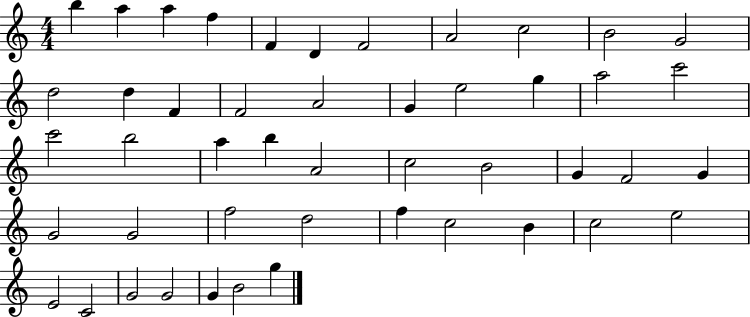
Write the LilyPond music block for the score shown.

{
  \clef treble
  \numericTimeSignature
  \time 4/4
  \key c \major
  b''4 a''4 a''4 f''4 | f'4 d'4 f'2 | a'2 c''2 | b'2 g'2 | \break d''2 d''4 f'4 | f'2 a'2 | g'4 e''2 g''4 | a''2 c'''2 | \break c'''2 b''2 | a''4 b''4 a'2 | c''2 b'2 | g'4 f'2 g'4 | \break g'2 g'2 | f''2 d''2 | f''4 c''2 b'4 | c''2 e''2 | \break e'2 c'2 | g'2 g'2 | g'4 b'2 g''4 | \bar "|."
}